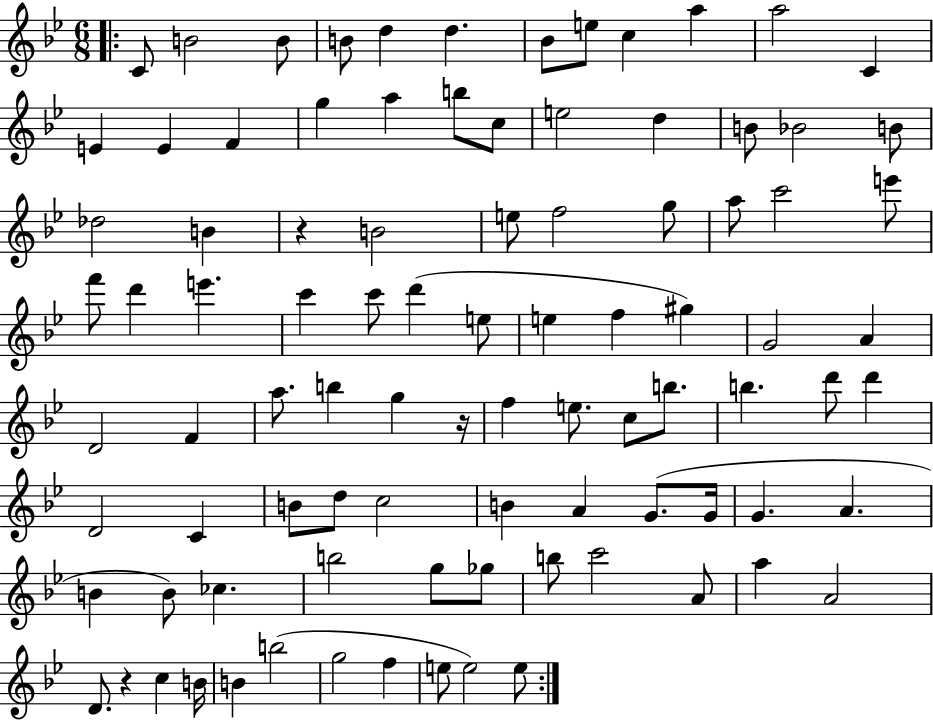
{
  \clef treble
  \numericTimeSignature
  \time 6/8
  \key bes \major
  \repeat volta 2 { \bar ".|:" c'8 b'2 b'8 | b'8 d''4 d''4. | bes'8 e''8 c''4 a''4 | a''2 c'4 | \break e'4 e'4 f'4 | g''4 a''4 b''8 c''8 | e''2 d''4 | b'8 bes'2 b'8 | \break des''2 b'4 | r4 b'2 | e''8 f''2 g''8 | a''8 c'''2 e'''8 | \break f'''8 d'''4 e'''4. | c'''4 c'''8 d'''4( e''8 | e''4 f''4 gis''4) | g'2 a'4 | \break d'2 f'4 | a''8. b''4 g''4 r16 | f''4 e''8. c''8 b''8. | b''4. d'''8 d'''4 | \break d'2 c'4 | b'8 d''8 c''2 | b'4 a'4 g'8.( g'16 | g'4. a'4. | \break b'4 b'8) ces''4. | b''2 g''8 ges''8 | b''8 c'''2 a'8 | a''4 a'2 | \break d'8. r4 c''4 b'16 | b'4 b''2( | g''2 f''4 | e''8 e''2) e''8 | \break }
}